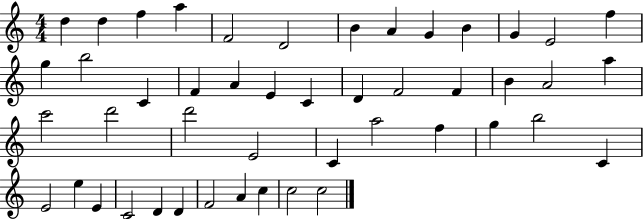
{
  \clef treble
  \numericTimeSignature
  \time 4/4
  \key c \major
  d''4 d''4 f''4 a''4 | f'2 d'2 | b'4 a'4 g'4 b'4 | g'4 e'2 f''4 | \break g''4 b''2 c'4 | f'4 a'4 e'4 c'4 | d'4 f'2 f'4 | b'4 a'2 a''4 | \break c'''2 d'''2 | d'''2 e'2 | c'4 a''2 f''4 | g''4 b''2 c'4 | \break e'2 e''4 e'4 | c'2 d'4 d'4 | f'2 a'4 c''4 | c''2 c''2 | \break \bar "|."
}